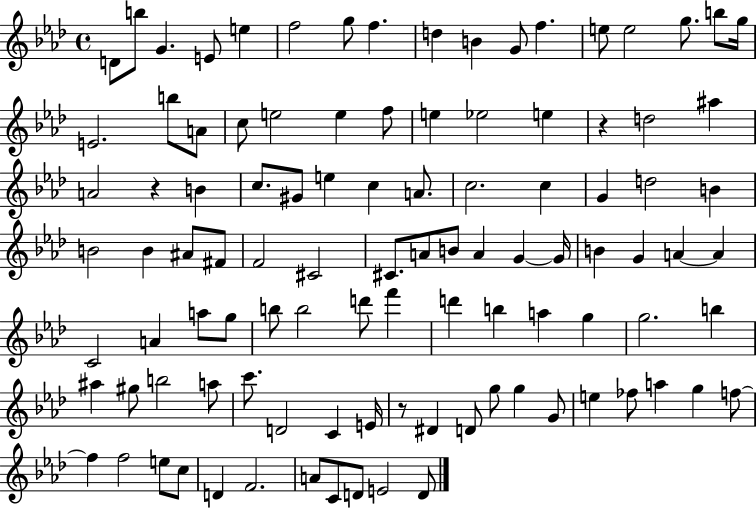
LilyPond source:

{
  \clef treble
  \time 4/4
  \defaultTimeSignature
  \key aes \major
  d'8 b''8 g'4. e'8 e''4 | f''2 g''8 f''4. | d''4 b'4 g'8 f''4. | e''8 e''2 g''8. b''8 g''16 | \break e'2. b''8 a'8 | c''8 e''2 e''4 f''8 | e''4 ees''2 e''4 | r4 d''2 ais''4 | \break a'2 r4 b'4 | c''8. gis'8 e''4 c''4 a'8. | c''2. c''4 | g'4 d''2 b'4 | \break b'2 b'4 ais'8 fis'8 | f'2 cis'2 | cis'8. a'8 b'8 a'4 g'4~ g'16 | b'4 g'4 a'4~ a'4 | \break c'2 a'4 a''8 g''8 | b''8 b''2 d'''8 f'''4 | d'''4 b''4 a''4 g''4 | g''2. b''4 | \break ais''4 gis''8 b''2 a''8 | c'''8. d'2 c'4 e'16 | r8 dis'4 d'8 g''8 g''4 g'8 | e''4 fes''8 a''4 g''4 f''8~ | \break f''4 f''2 e''8 c''8 | d'4 f'2. | a'8 c'8 d'8 e'2 d'8 | \bar "|."
}